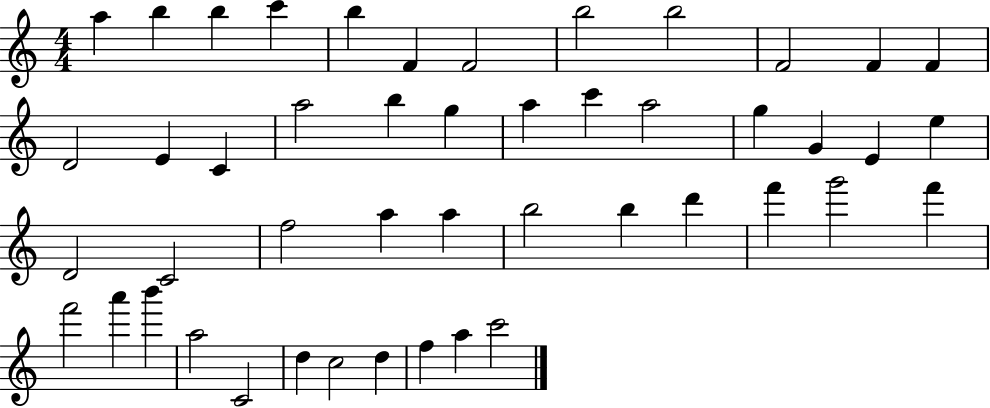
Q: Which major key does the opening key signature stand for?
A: C major